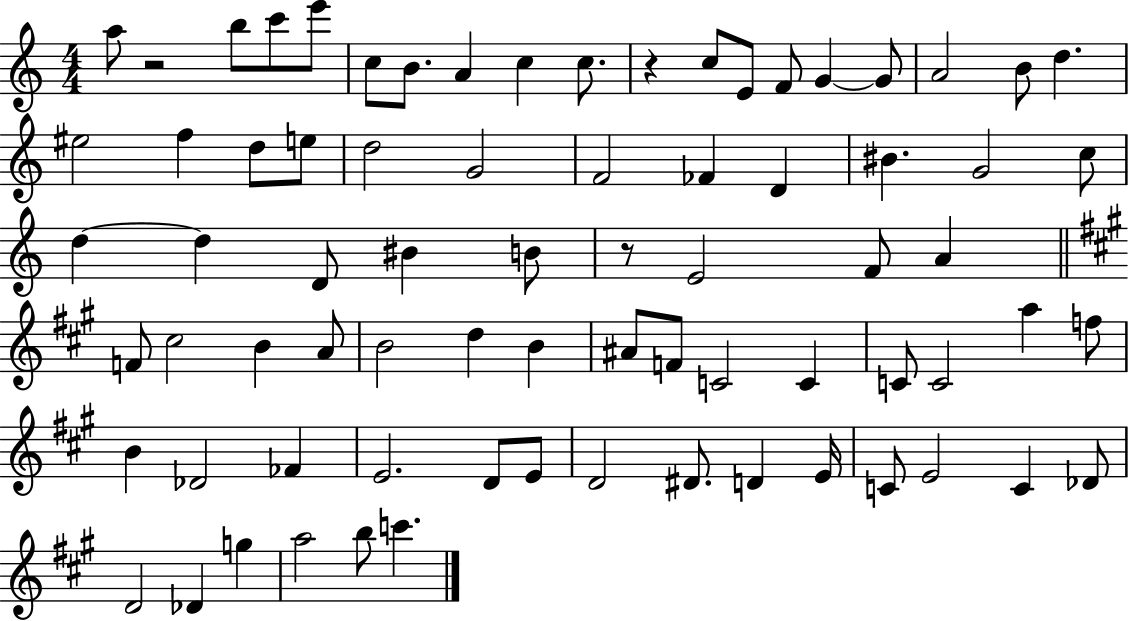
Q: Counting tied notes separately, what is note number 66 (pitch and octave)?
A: Db4